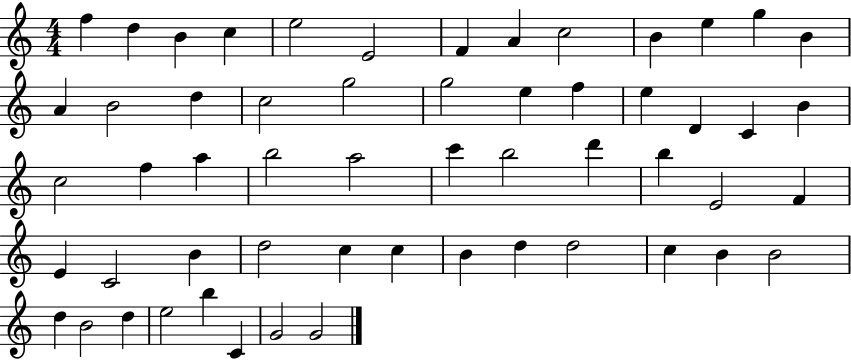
X:1
T:
M:4/4
L:1/8
K:C
f2 d2 B2 c2 | e4 E4 | F2 A2 c4 | B2 e2 g2 B2 |
A2 B4 d2 | c4 g4 | g4 e2 f2 | e2 D2 C2 B2 |
c4 f2 a2 | b4 a4 | c'2 b4 d'2 | b2 E4 F2 |
E2 C4 B2 | d4 c2 c2 | B2 d2 d4 | c2 B2 B4 |
d2 B4 d2 | e4 b2 C2 | G4 G4 |]